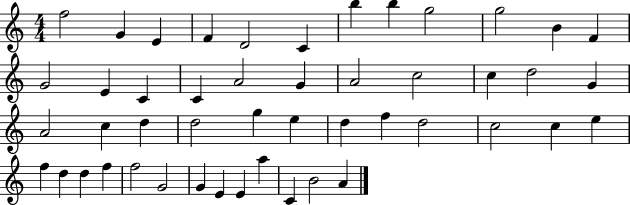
F5/h G4/q E4/q F4/q D4/h C4/q B5/q B5/q G5/h G5/h B4/q F4/q G4/h E4/q C4/q C4/q A4/h G4/q A4/h C5/h C5/q D5/h G4/q A4/h C5/q D5/q D5/h G5/q E5/q D5/q F5/q D5/h C5/h C5/q E5/q F5/q D5/q D5/q F5/q F5/h G4/h G4/q E4/q E4/q A5/q C4/q B4/h A4/q